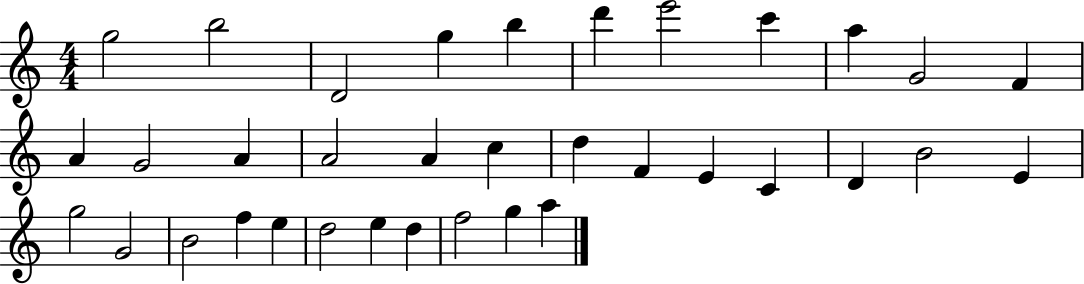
G5/h B5/h D4/h G5/q B5/q D6/q E6/h C6/q A5/q G4/h F4/q A4/q G4/h A4/q A4/h A4/q C5/q D5/q F4/q E4/q C4/q D4/q B4/h E4/q G5/h G4/h B4/h F5/q E5/q D5/h E5/q D5/q F5/h G5/q A5/q